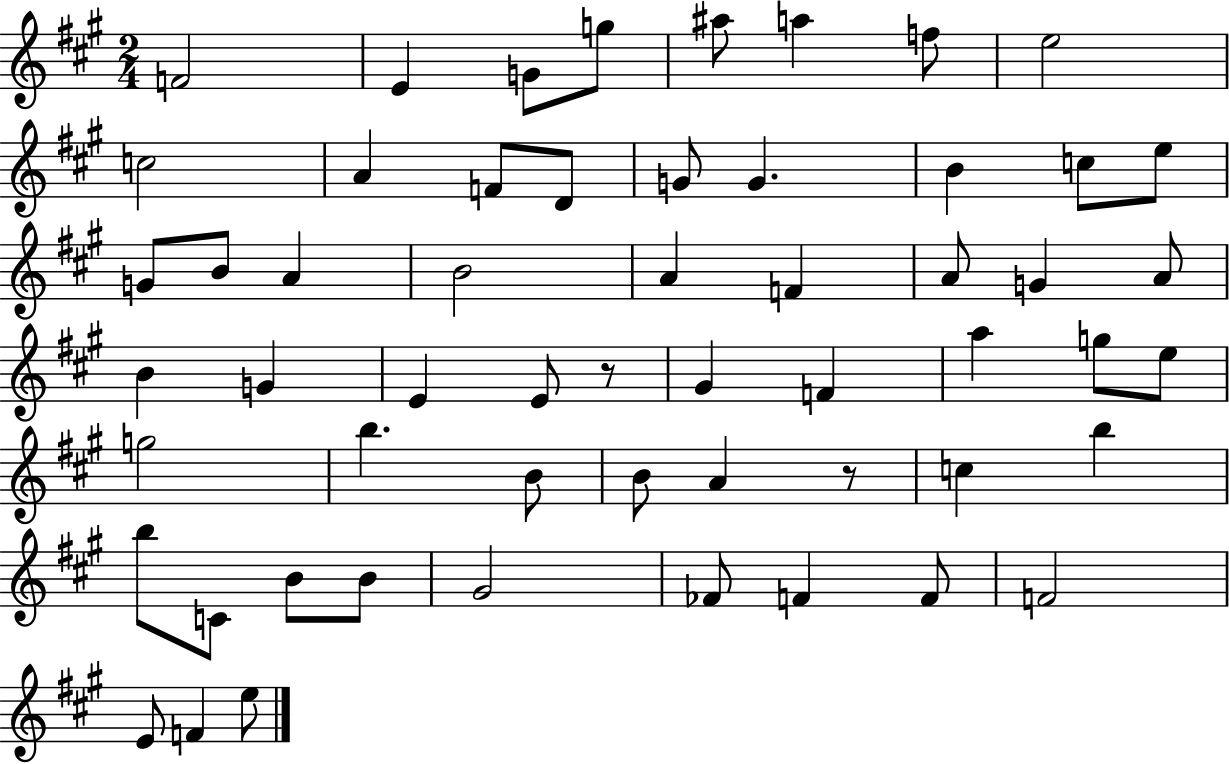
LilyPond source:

{
  \clef treble
  \numericTimeSignature
  \time 2/4
  \key a \major
  f'2 | e'4 g'8 g''8 | ais''8 a''4 f''8 | e''2 | \break c''2 | a'4 f'8 d'8 | g'8 g'4. | b'4 c''8 e''8 | \break g'8 b'8 a'4 | b'2 | a'4 f'4 | a'8 g'4 a'8 | \break b'4 g'4 | e'4 e'8 r8 | gis'4 f'4 | a''4 g''8 e''8 | \break g''2 | b''4. b'8 | b'8 a'4 r8 | c''4 b''4 | \break b''8 c'8 b'8 b'8 | gis'2 | fes'8 f'4 f'8 | f'2 | \break e'8 f'4 e''8 | \bar "|."
}